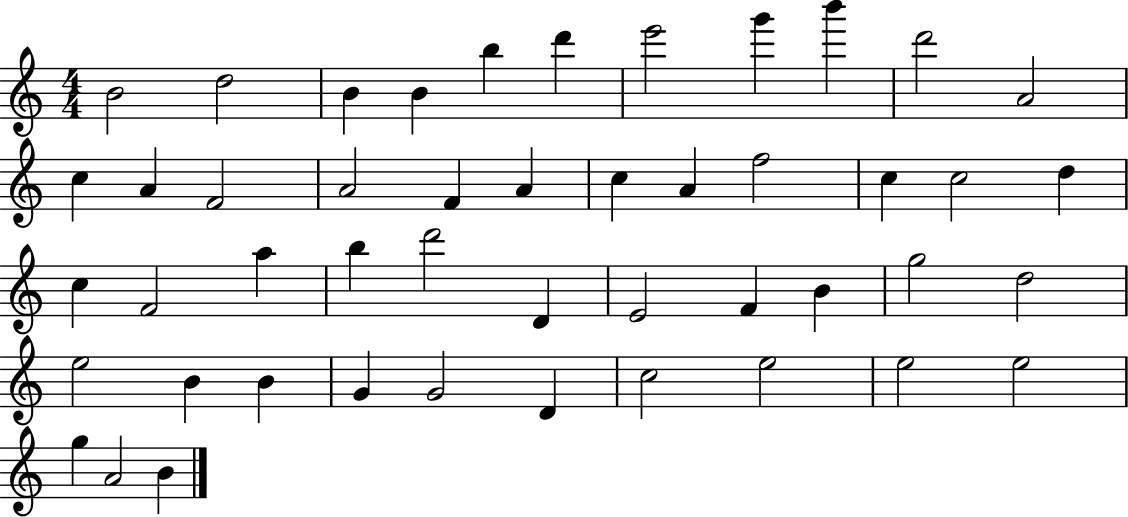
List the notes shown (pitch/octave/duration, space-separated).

B4/h D5/h B4/q B4/q B5/q D6/q E6/h G6/q B6/q D6/h A4/h C5/q A4/q F4/h A4/h F4/q A4/q C5/q A4/q F5/h C5/q C5/h D5/q C5/q F4/h A5/q B5/q D6/h D4/q E4/h F4/q B4/q G5/h D5/h E5/h B4/q B4/q G4/q G4/h D4/q C5/h E5/h E5/h E5/h G5/q A4/h B4/q